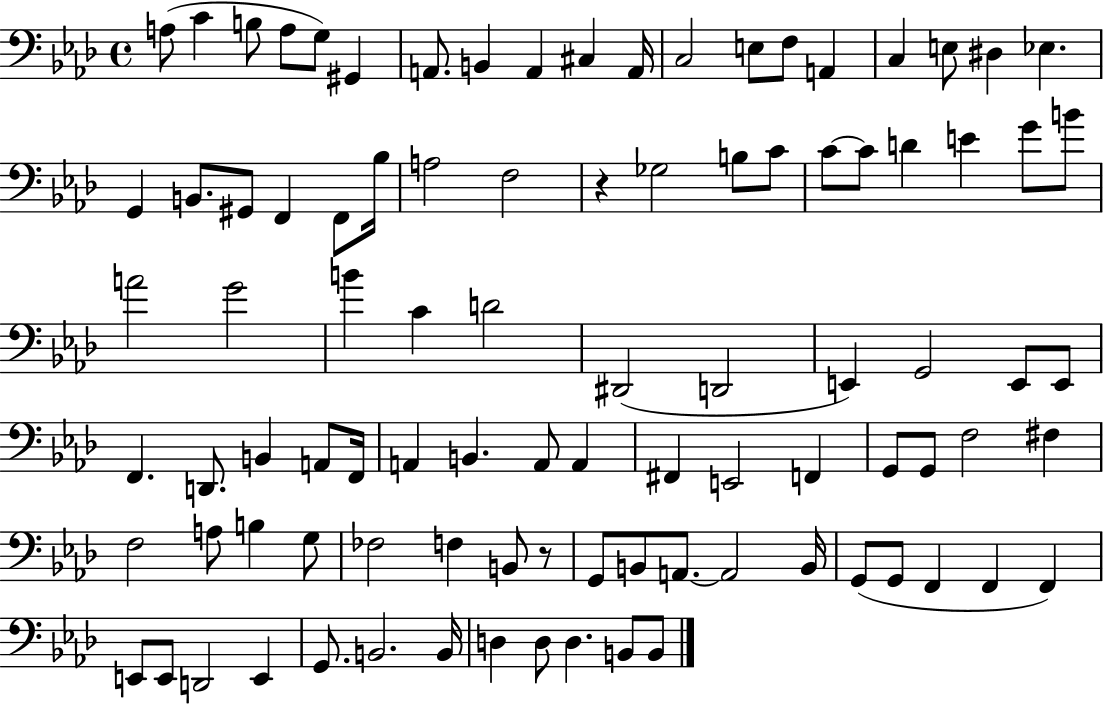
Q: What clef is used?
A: bass